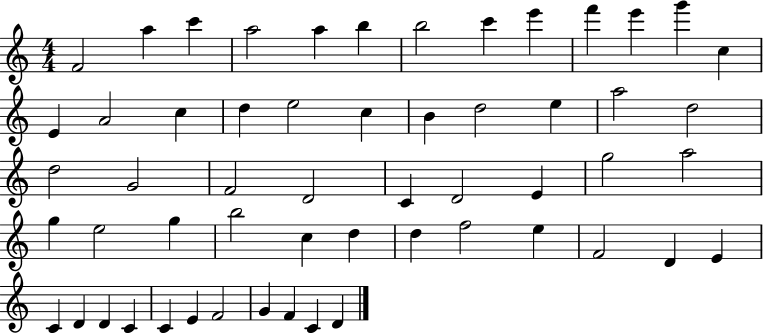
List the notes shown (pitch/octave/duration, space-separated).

F4/h A5/q C6/q A5/h A5/q B5/q B5/h C6/q E6/q F6/q E6/q G6/q C5/q E4/q A4/h C5/q D5/q E5/h C5/q B4/q D5/h E5/q A5/h D5/h D5/h G4/h F4/h D4/h C4/q D4/h E4/q G5/h A5/h G5/q E5/h G5/q B5/h C5/q D5/q D5/q F5/h E5/q F4/h D4/q E4/q C4/q D4/q D4/q C4/q C4/q E4/q F4/h G4/q F4/q C4/q D4/q